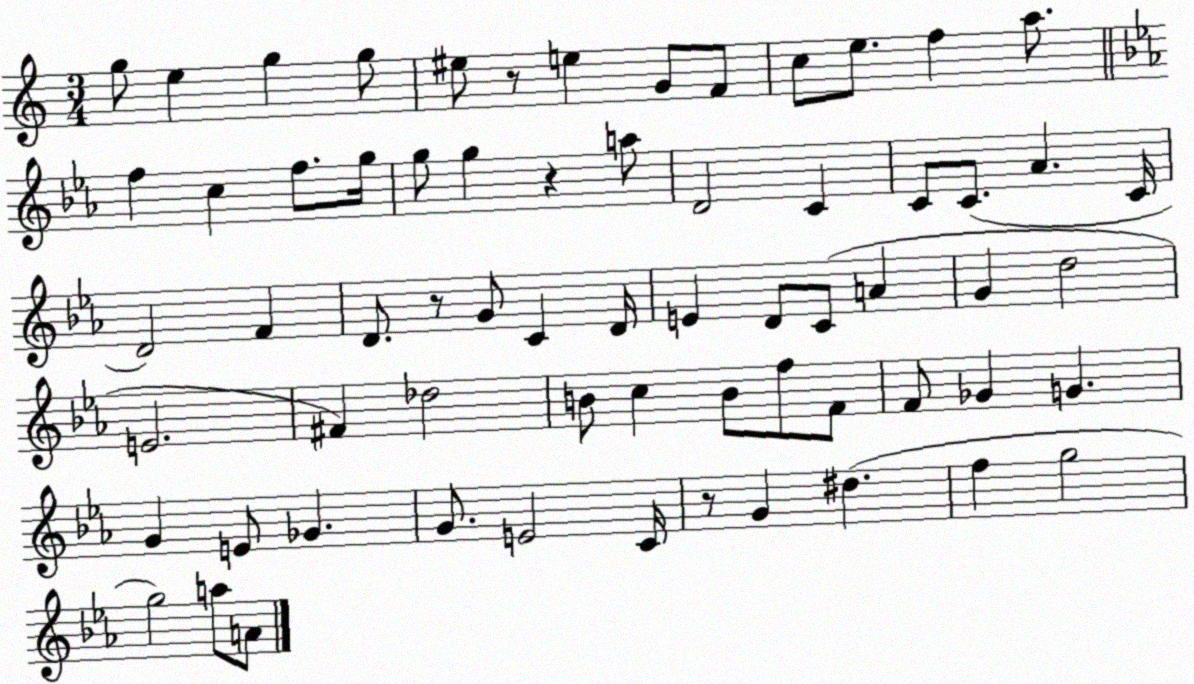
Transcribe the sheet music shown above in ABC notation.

X:1
T:
M:3/4
L:1/8
K:C
g e2 g2 g | ^e z =e2 G F | c e3/2 f2 a3/2 ||
K:Eb
f2 c2 f3/2 g/2 | g g2 z2 =a | D4 C2 | C (C3/2 A3 C/2 |
D4) F2 | D3/2 z G C2 D/2 | =E2 D (C =A2 | G2 d4 |
=E6 | ^F2) _d4 | =B c2 =B f F | F _G2 =G3 |
G2 =E _G3 | G3/2 =E4 C/2 | z G2 (^d3 | f2 g4 |
g4) =a =A |]